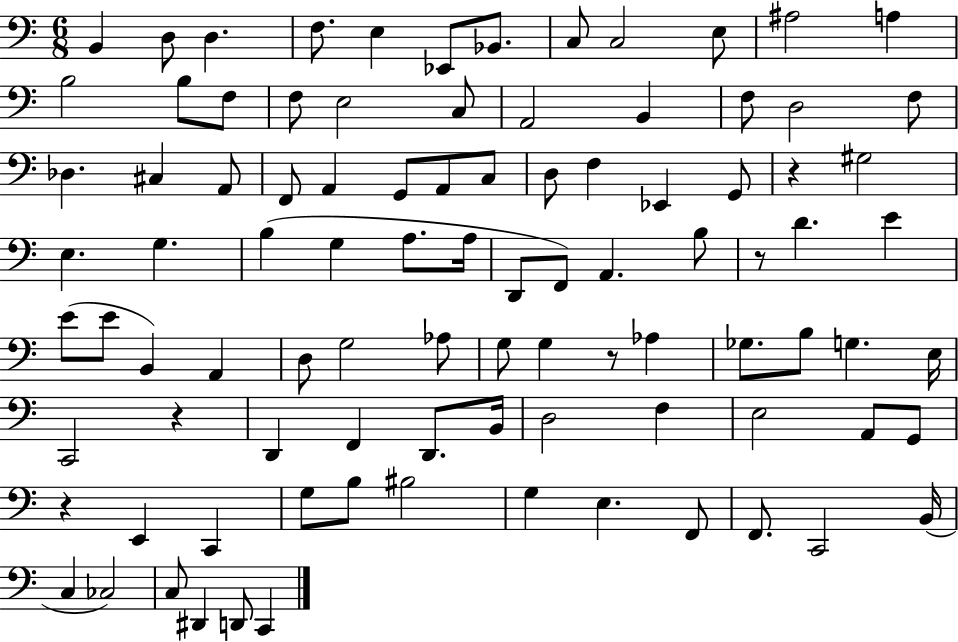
X:1
T:
M:6/8
L:1/8
K:C clef=bass
B,,2 D, D,3 | F,3/2 E,2 _E,, _B,,3/2 | C, C,4 E, | ^A,4 =A,2 |
B,4 B, F, | F, E,4 C, | A,,4 B,,2 | F, D,4 F, |
_D,3 ^C,2 A,, | F,, A,,2 G,, A,, C, | D, F,2 _E,,2 G,, | z2 ^G,4 |
E,3 G,3 | (B,2 G,2 A,3/2 A,/2 | D,, F,,) A,,3 B, | z D3 E2 |
(E E B,,2) A,,2 | D, G,4 _A, | G, G,2 z _A,2 | _G,3/2 B, =G,3 E,/2 |
C,,4 z2 | D,,2 F,,2 D,,3/2 B,,/2 | D,4 F,2 | E,4 A,, G,, |
z2 E,,2 C,,2 | G, B, ^B,4 | G,2 E,3 F,, | F,,3/2 C,,4 (B,,/2 |
C,2 _C,4) | C, ^D,,2 =D,, C,,2 |]